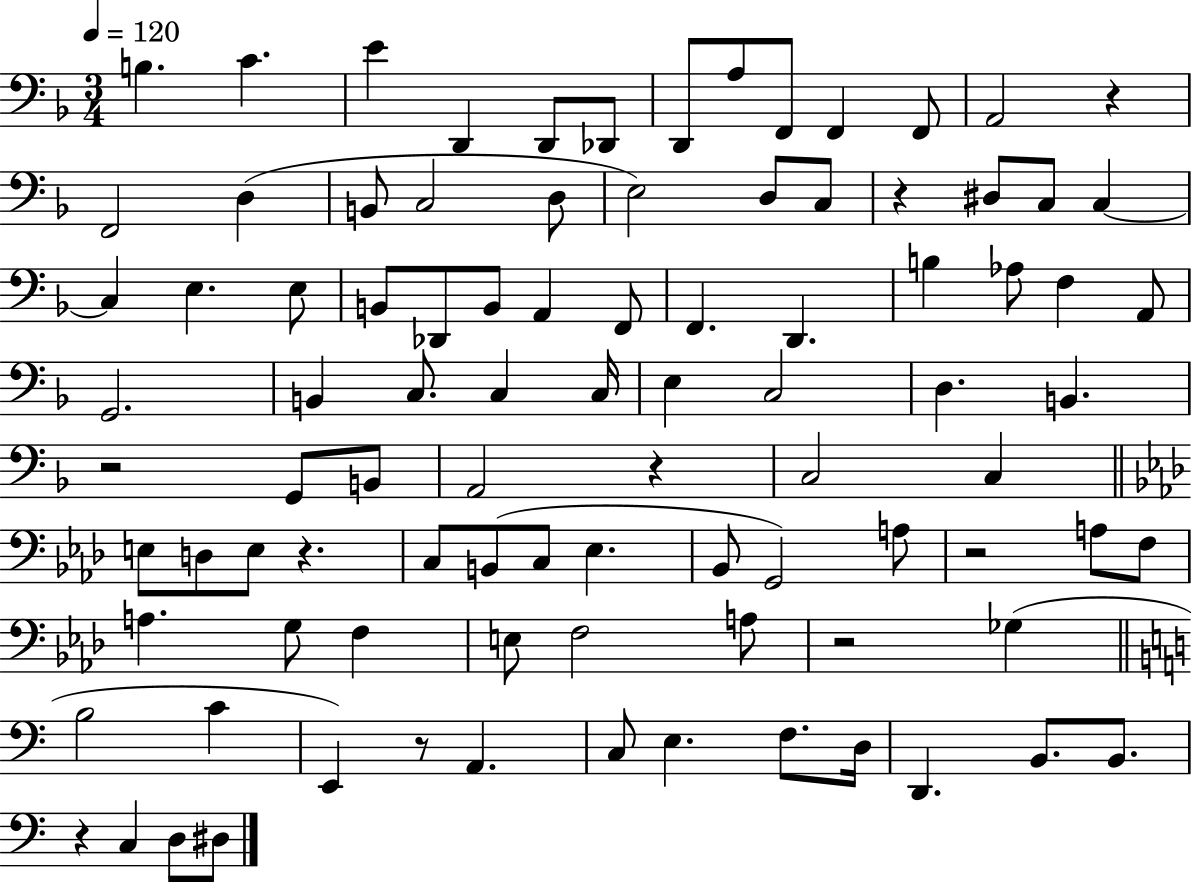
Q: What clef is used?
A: bass